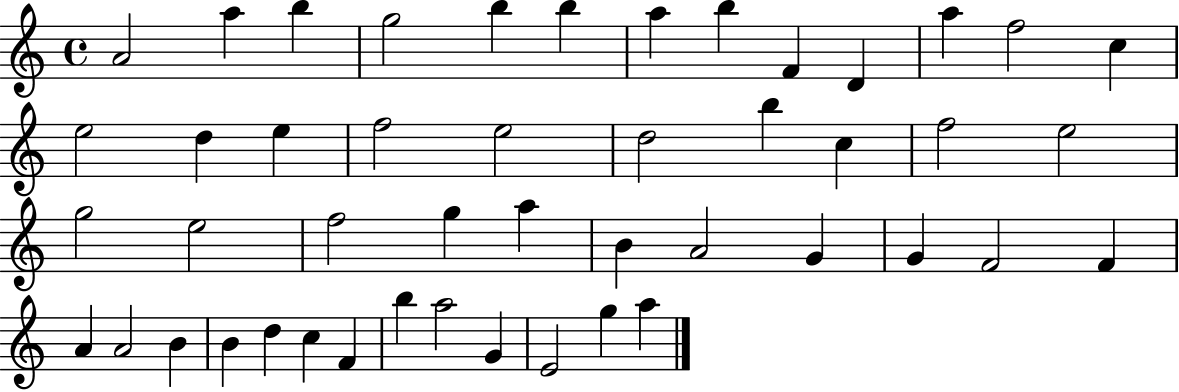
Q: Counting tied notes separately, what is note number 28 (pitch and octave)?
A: A5